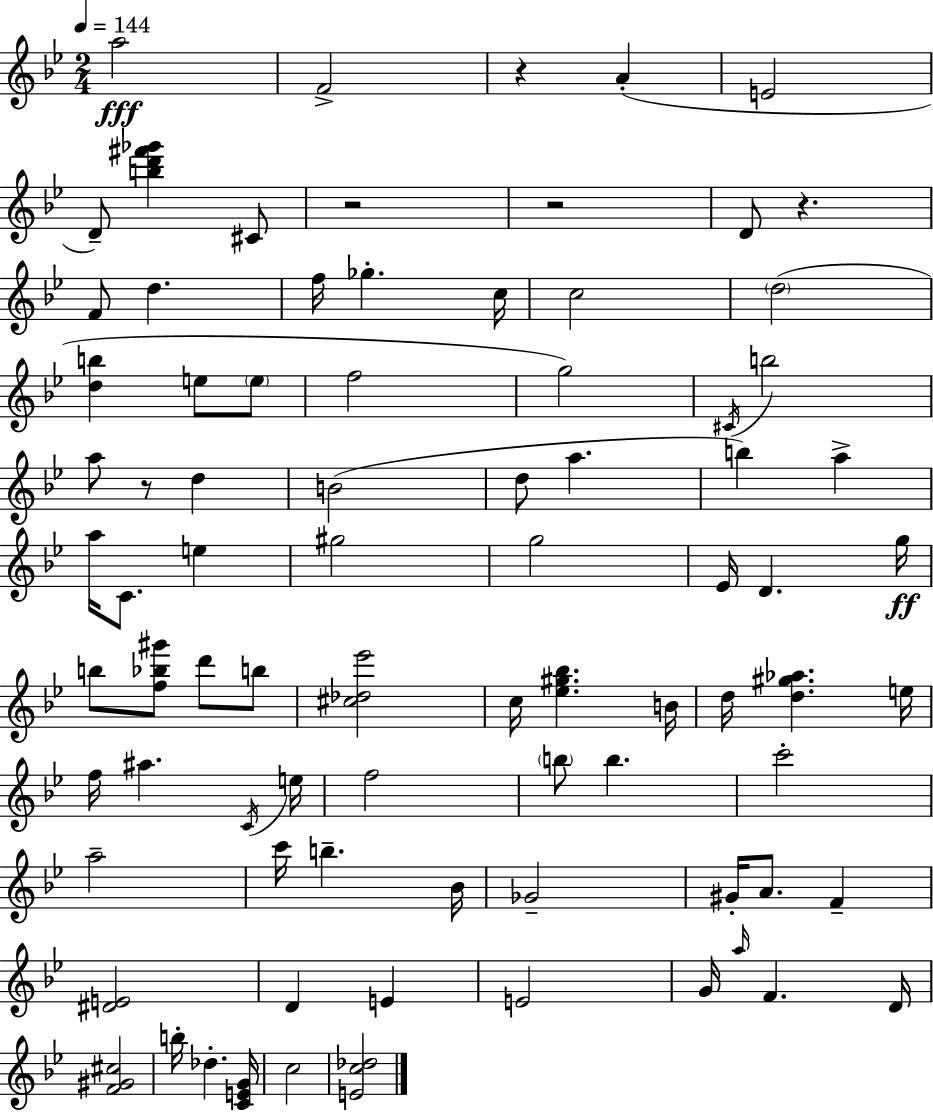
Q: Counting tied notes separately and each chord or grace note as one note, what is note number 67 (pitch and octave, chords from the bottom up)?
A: E4